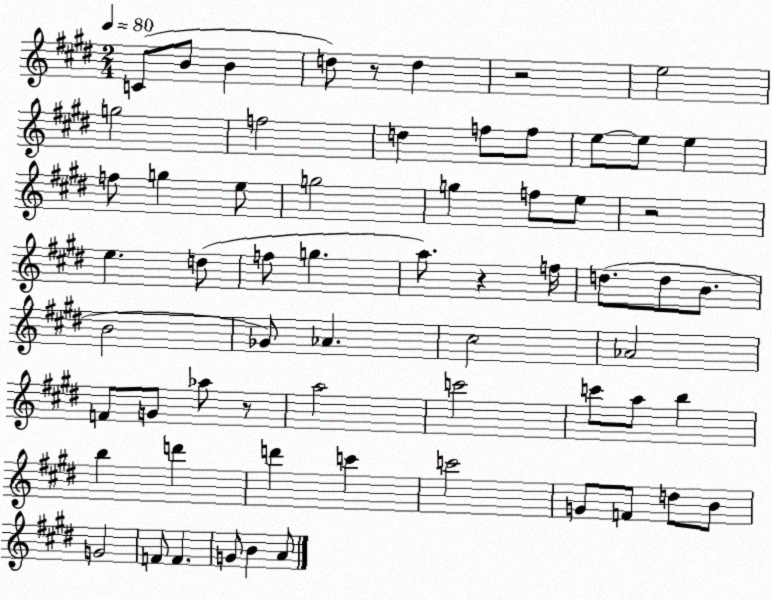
X:1
T:
M:2/4
L:1/8
Q:1/4=80
K:E
(=C B B2 | =d) z =d2 | z4 | e4 |
=g4 | =f4 | =d2 =f =f | e- e e2 |
=f =g2 e | =g4 | =g2 =f e | z4 |
e3 (=d | =f =g3 | a3/2) z2 =f/2 | (=d3/2 =d B3/2 |
B4 | _G) _A3 | c4 | _A4 |
=F =G _a z | a4 | =c'4 | =c' a b2 |
b2 =d'2 | =d'2 =c'2 | =c'4 | =G =F =d B |
=G4 | =F =F3 | =G B2 A |]